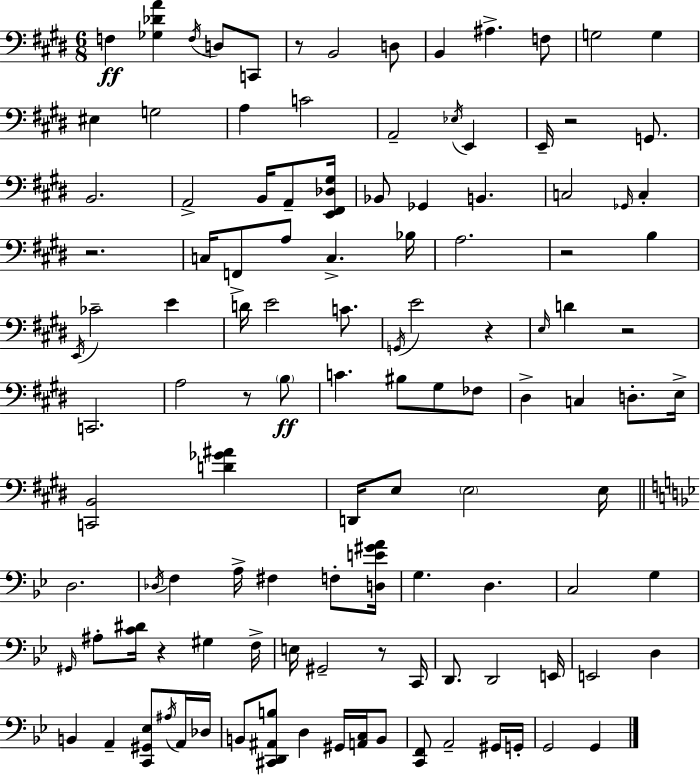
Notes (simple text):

F3/q [Gb3,Db4,A4]/q {F3/s} D3/e C2/e R/e B2/h D3/e B2/q A#3/q. F3/e G3/h G3/q E#3/q G3/h A3/q C4/h A2/h {Eb3/s} E2/q E2/s R/h G2/e. B2/h. A2/h B2/s A2/e [E2,F#2,Db3,G#3]/s Bb2/e Gb2/q B2/q. C3/h {Gb2/s} C3/q R/h. C3/s F2/e A3/e C3/q. Bb3/s A3/h. R/h B3/q {E2/s} Cb4/h E4/q D4/s E4/h C4/e. {G2/s} E4/h R/q {E3/s} D4/q R/h C2/h. A3/h R/e B3/e C4/q. B#3/e G#3/e Fb3/e D#3/q C3/q D3/e. E3/s [C2,B2]/h [D4,Gb4,A#4]/q D2/s E3/e E3/h E3/s D3/h. {Db3/s} F3/q A3/s F#3/q F3/e [D3,E4,G#4,A4]/s G3/q. D3/q. C3/h G3/q {G#2/s} A#3/e [C4,D#4]/s R/q G#3/q F3/s E3/s G#2/h R/e C2/s D2/e. D2/h E2/s E2/h D3/q B2/q A2/q [C2,G#2,Eb3]/e {A#3/s} A2/s Db3/s B2/e [C#2,D2,A#2,B3]/e D3/q G#2/s [A2,C3]/s B2/e [C2,F2]/e A2/h G#2/s G2/s G2/h G2/q